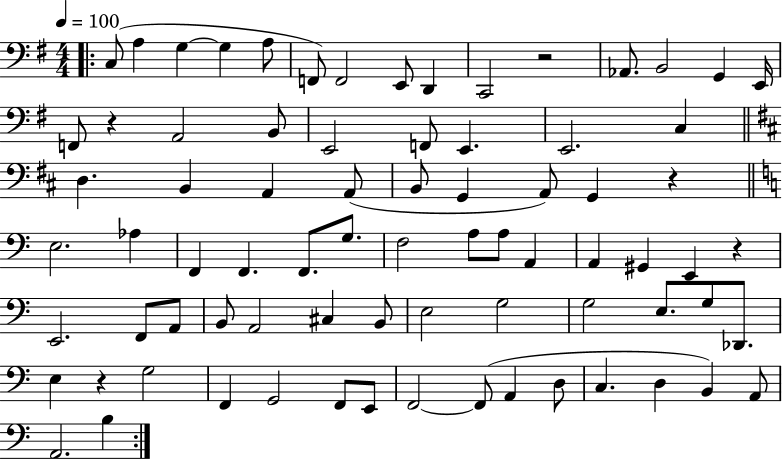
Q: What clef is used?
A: bass